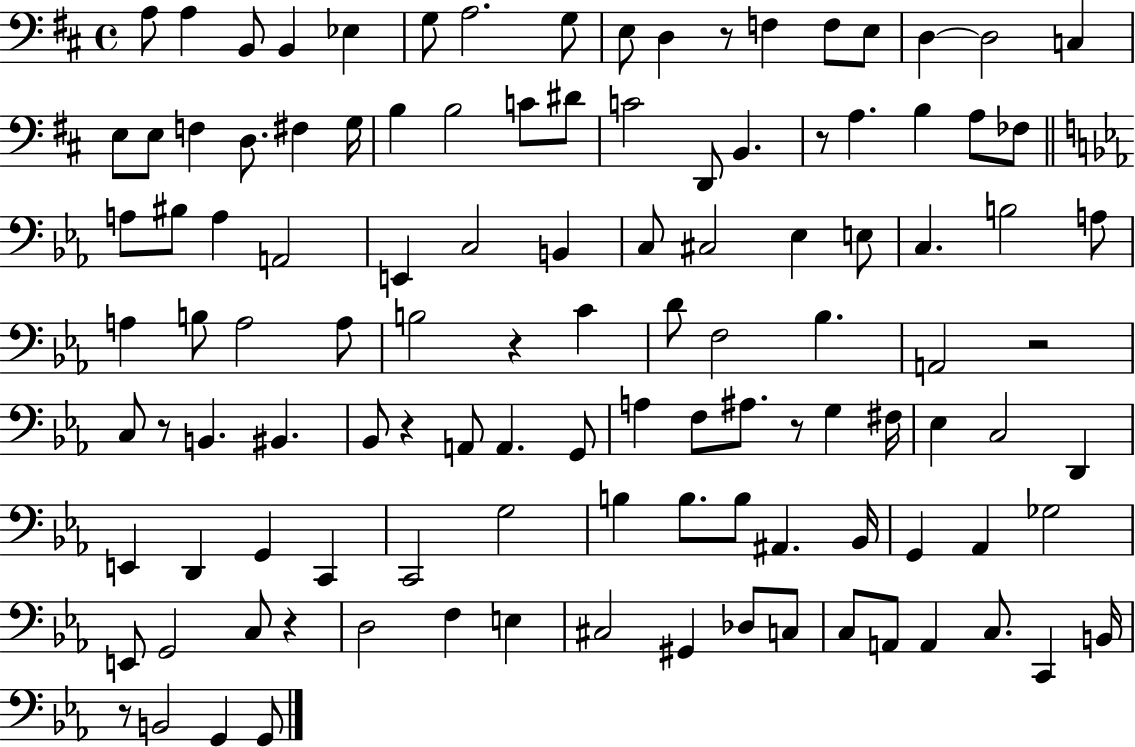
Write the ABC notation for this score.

X:1
T:
M:C
L:1/8
K:D clef=bass
A, A,2 B,, B,,2 _E,2 | G, A,6 G, | E, D,2 z =F,2 =F, E, | D,2- D,4 =C,2 |
E, E, =F,2 D,3/2 ^F,2 G,/2 | B,2 B,4 =C ^D | =C4 D,, B,,3 | z A,3 B,2 A, _F, ||
K:Eb clef=bass
=A, ^B, =A,2 =A,,4 | =E,,2 C,4 =B,,2 | C, ^C,4 E,2 =E, | C,3 =B,4 =A, |
=A,2 =B, =A,4 =A, | =B,4 z2 C2 | D F,4 B,3 | =A,,4 z4 |
C, z =B,,3 ^B,,3 | B,, z2 =A,, =A,,3 G,, | =A,2 F, ^A,3/2 z G,2 ^F,/2 | E,2 C,4 D,,2 |
=E,,2 D,,2 G,,2 C,,2 | C,,4 G,4 | =B,2 =B,3/2 =B, ^A,,3 _B,,/2 | G,,2 A,,2 _G,4 |
=E,, G,,4 C, z2 | D,4 F,2 =E,2 | ^C,4 ^G,,2 _D, =C, | C, =A,, =A,,2 C,3/2 C,,2 =B,,/2 |
z =B,,4 G,,2 G,, |]